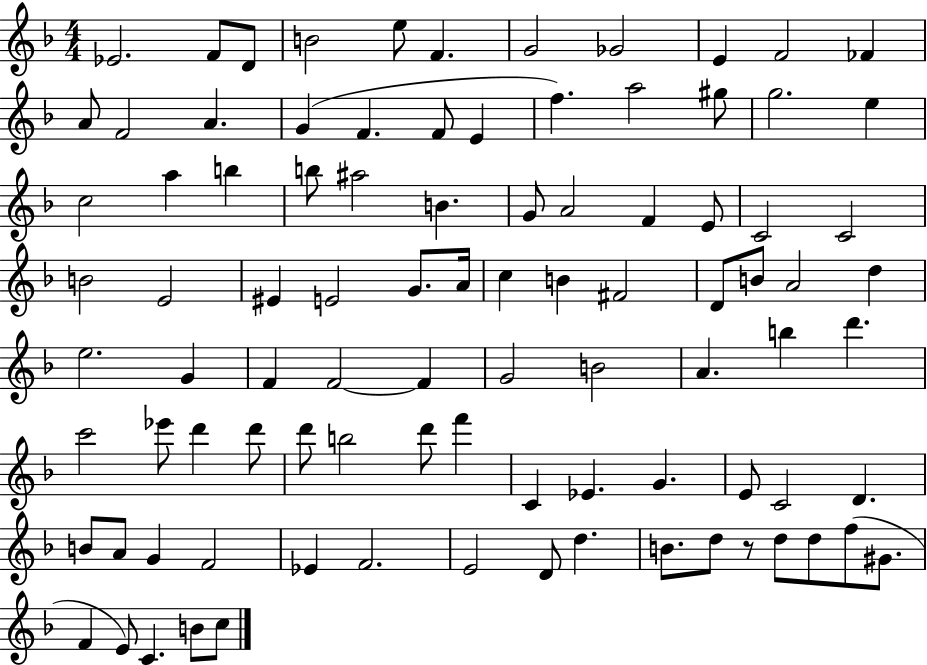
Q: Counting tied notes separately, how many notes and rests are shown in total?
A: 93